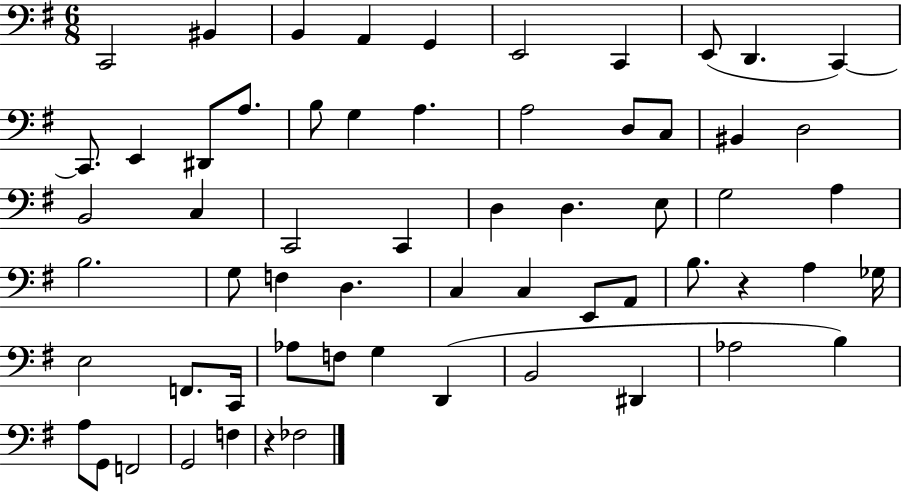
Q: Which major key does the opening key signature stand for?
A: G major